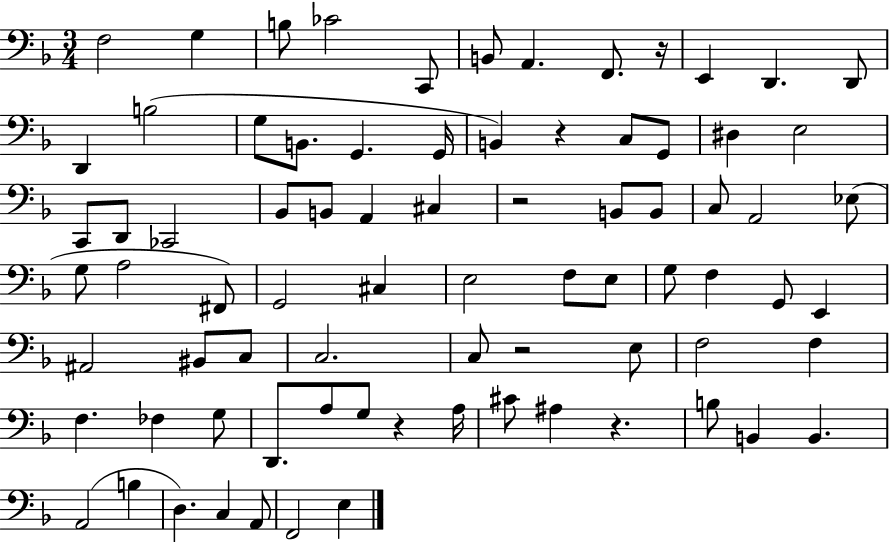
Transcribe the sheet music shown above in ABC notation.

X:1
T:
M:3/4
L:1/8
K:F clef=bass
F,4 G,2 | =B, _C4 =C,, | =B,, A,,3 F,,3/2 z/2 | E,,2 D,,3 D,, |
D,,2 (=B,4 | G, =B,,3/2 G,,3 G,,/2 | =B,,2) z2 C, G,, | ^D,2 E,4 |
C,, D,, _C,,4 | B,, =B,, A,,2 ^C,2 | z4 =B,, =B,, | C, A,,4 (_E, |
G, A,4 ^F,,) | G,,4 ^C,2 | E,4 F, E, | G, F,2 G,, E,,2 |
^A,,4 ^B,, C, | C,6 | C, z4 E, | F,4 F,2 |
F,3 _F,2 G, | D,,3/2 A, G, z2 A,/2 | ^C ^A,2 z3 | =B, =B,,2 =B,,3 |
(A,,4 =B,2 | D,3) C,2 A,, | F,,4 E,2 |]